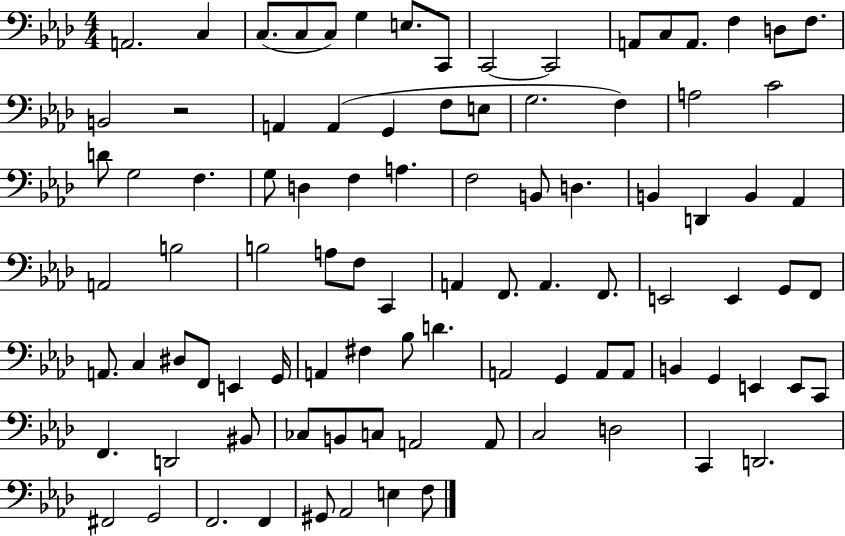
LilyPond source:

{
  \clef bass
  \numericTimeSignature
  \time 4/4
  \key aes \major
  a,2. c4 | c8.( c8 c8) g4 e8. c,8 | c,2~ c,2 | a,8 c8 a,8. f4 d8 f8. | \break b,2 r2 | a,4 a,4( g,4 f8 e8 | g2. f4) | a2 c'2 | \break d'8 g2 f4. | g8 d4 f4 a4. | f2 b,8 d4. | b,4 d,4 b,4 aes,4 | \break a,2 b2 | b2 a8 f8 c,4 | a,4 f,8. a,4. f,8. | e,2 e,4 g,8 f,8 | \break a,8. c4 dis8 f,8 e,4 g,16 | a,4 fis4 bes8 d'4. | a,2 g,4 a,8 a,8 | b,4 g,4 e,4 e,8 c,8 | \break f,4. d,2 bis,8 | ces8 b,8 c8 a,2 a,8 | c2 d2 | c,4 d,2. | \break fis,2 g,2 | f,2. f,4 | gis,8 aes,2 e4 f8 | \bar "|."
}